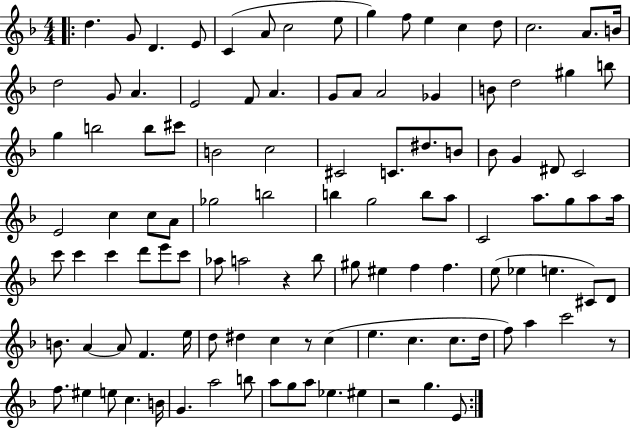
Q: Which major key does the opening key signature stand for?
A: F major